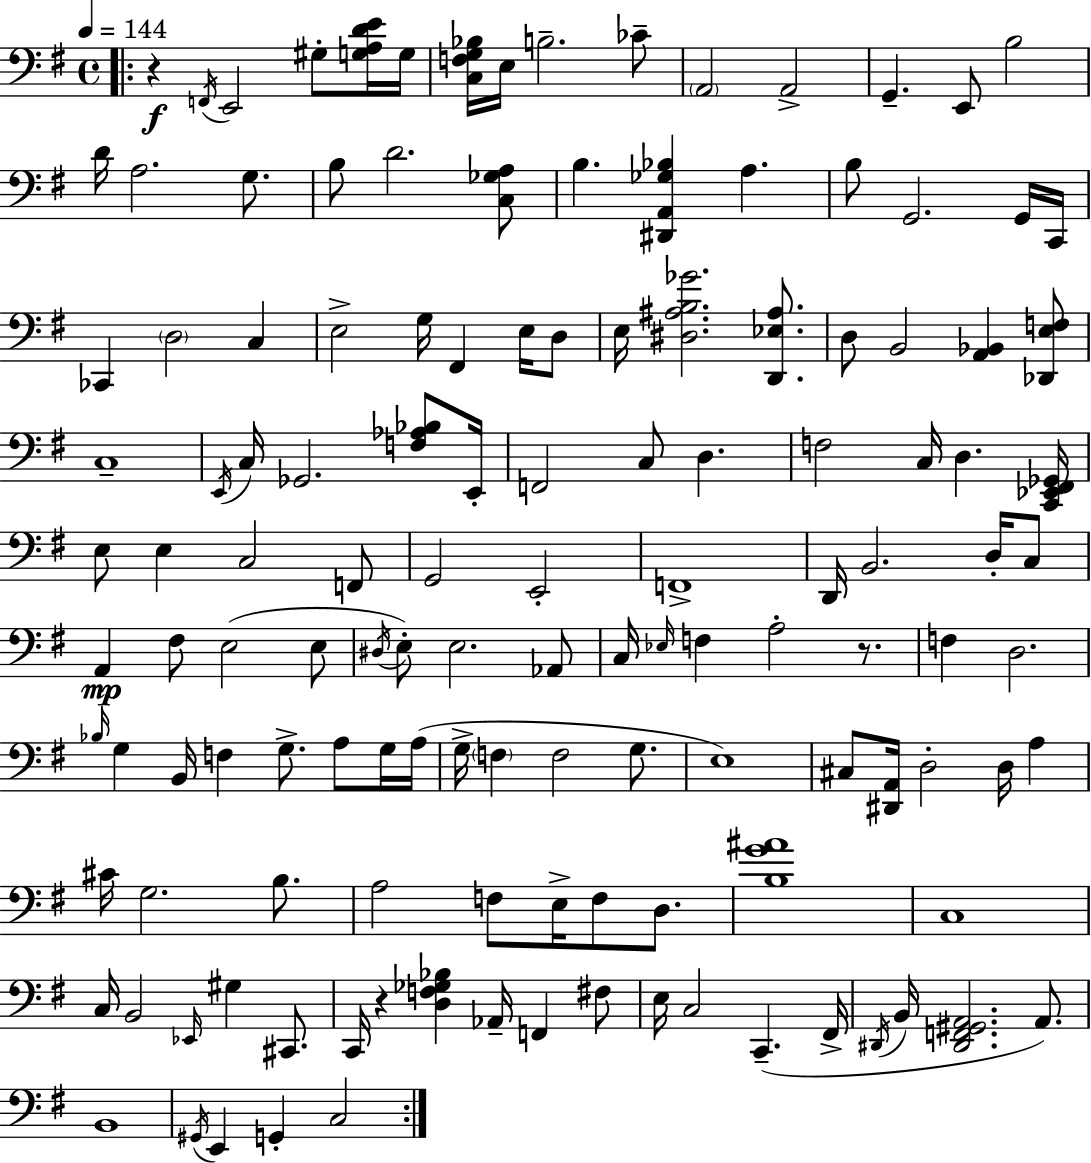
R/q {F2/s} E2/h G#3/e [G3,A3,D4,E4]/s G3/s [C3,F3,G3,Bb3]/s E3/s B3/h. Cb4/e A2/h A2/h G2/q. E2/e B3/h D4/s A3/h. G3/e. B3/e D4/h. [C3,Gb3,A3]/e B3/q. [D#2,A2,Gb3,Bb3]/q A3/q. B3/e G2/h. G2/s C2/s Cb2/q D3/h C3/q E3/h G3/s F#2/q E3/s D3/e E3/s [D#3,A#3,B3,Gb4]/h. [D2,Eb3,A#3]/e. D3/e B2/h [A2,Bb2]/q [Db2,E3,F3]/e C3/w {E2/s} C3/s Gb2/h. [F3,Ab3,Bb3]/e E2/s F2/h C3/e D3/q. F3/h C3/s D3/q. [C2,Eb2,F#2,Gb2]/s E3/e E3/q C3/h F2/e G2/h E2/h F2/w D2/s B2/h. D3/s C3/e A2/q F#3/e E3/h E3/e {D#3/s} E3/e E3/h. Ab2/e C3/s {Eb3/s} F3/q A3/h R/e. F3/q D3/h. {Bb3/s} G3/q B2/s F3/q G3/e. A3/e G3/s A3/s G3/s F3/q F3/h G3/e. E3/w C#3/e [D#2,A2]/s D3/h D3/s A3/q C#4/s G3/h. B3/e. A3/h F3/e E3/s F3/e D3/e. [B3,G4,A#4]/w C3/w C3/s B2/h {Eb2/s} G#3/q C#2/e. C2/s R/q [D3,F3,Gb3,Bb3]/q Ab2/s F2/q F#3/e E3/s C3/h C2/q. F#2/s {D#2/s} B2/s [D#2,F2,G#2,A2]/h. A2/e. B2/w {G#2/s} E2/q G2/q C3/h